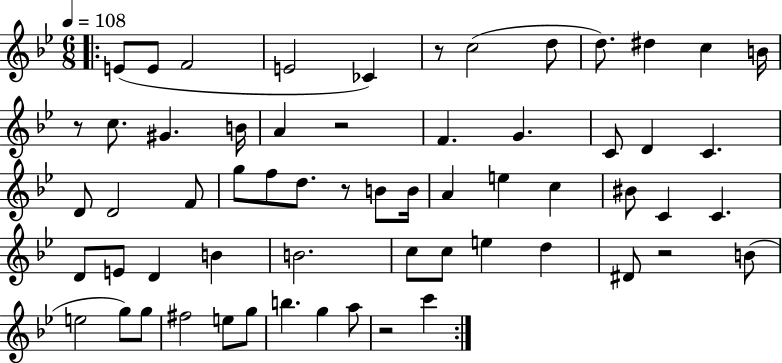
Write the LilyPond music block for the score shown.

{
  \clef treble
  \numericTimeSignature
  \time 6/8
  \key bes \major
  \tempo 4 = 108
  \repeat volta 2 { \bar ".|:" e'8( e'8 f'2 | e'2 ces'4) | r8 c''2( d''8 | d''8.) dis''4 c''4 b'16 | \break r8 c''8. gis'4. b'16 | a'4 r2 | f'4. g'4. | c'8 d'4 c'4. | \break d'8 d'2 f'8 | g''8 f''8 d''8. r8 b'8 b'16 | a'4 e''4 c''4 | bis'8 c'4 c'4. | \break d'8 e'8 d'4 b'4 | b'2. | c''8 c''8 e''4 d''4 | dis'8 r2 b'8( | \break e''2 g''8) g''8 | fis''2 e''8 g''8 | b''4. g''4 a''8 | r2 c'''4 | \break }
}